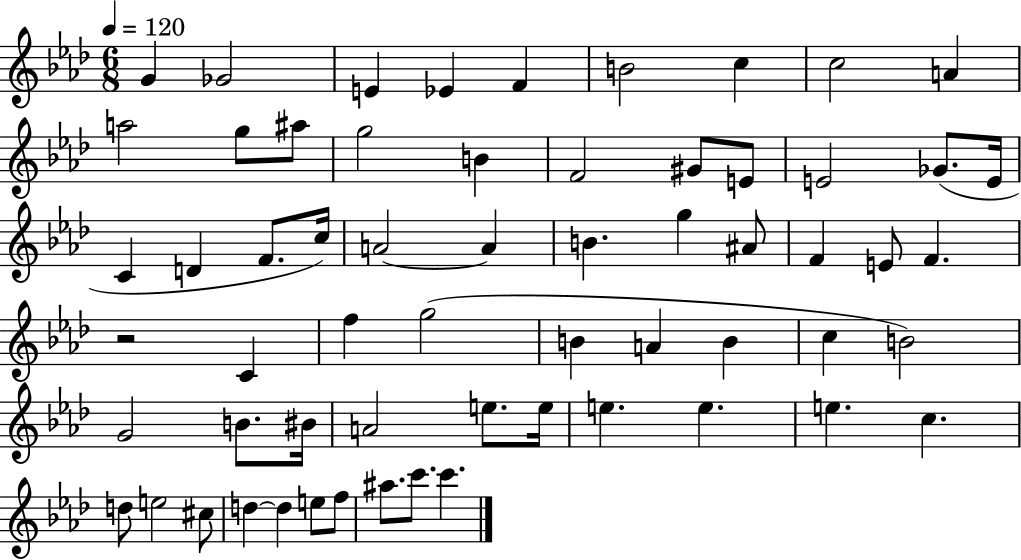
G4/q Gb4/h E4/q Eb4/q F4/q B4/h C5/q C5/h A4/q A5/h G5/e A#5/e G5/h B4/q F4/h G#4/e E4/e E4/h Gb4/e. E4/s C4/q D4/q F4/e. C5/s A4/h A4/q B4/q. G5/q A#4/e F4/q E4/e F4/q. R/h C4/q F5/q G5/h B4/q A4/q B4/q C5/q B4/h G4/h B4/e. B#4/s A4/h E5/e. E5/s E5/q. E5/q. E5/q. C5/q. D5/e E5/h C#5/e D5/q D5/q E5/e F5/e A#5/e. C6/e. C6/q.